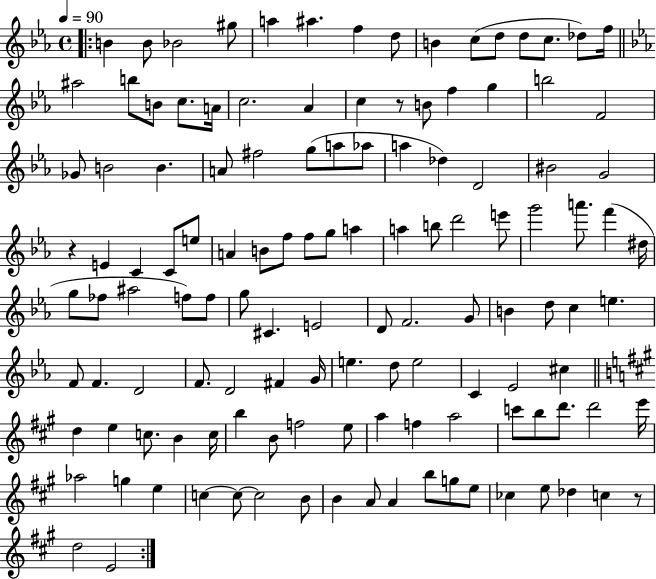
X:1
T:
M:C
L:1/8
Q:1/4=90
K:Eb
|: =B2 =B _B4 ^g | =a2 ^a3 f2 d | =B2 (c d d c3/2 _d) f/2 ||
K:Cm
^a4 =b =B c3/2 =A/2 | c6 A2 | c2 z =B f2 g2 | =b4 F4 |
_G =B4 =B3 | =A ^f4 (g =a _a | =a2 _d2) =D4 | ^B4 G4 |
z2 =E2 C2 C =e | =A2 =B f f g =a2 | =a2 =b d'4 =e' | g'4 =a'3/2 (f'2 ^d/2 |
g _f ^a4 =f) =f | g ^C3 =E4 | D F6 G | =B2 d c2 =e3 |
F F3 D4 | F3/2 D4 ^F2 G/2 | =e3 d =e4 | C2 E4 ^c2 ||
K:A
d2 e2 =c3/2 B2 =c/2 | b2 B =f4 e | a2 =f2 a4 | =c' b d'3/2 d'4 e'/2 |
_a4 =g2 e2 | =c2- =c- =c4 B | B2 A A2 b =g e | _c2 e _d2 =c2 z |
d4 E4 :|